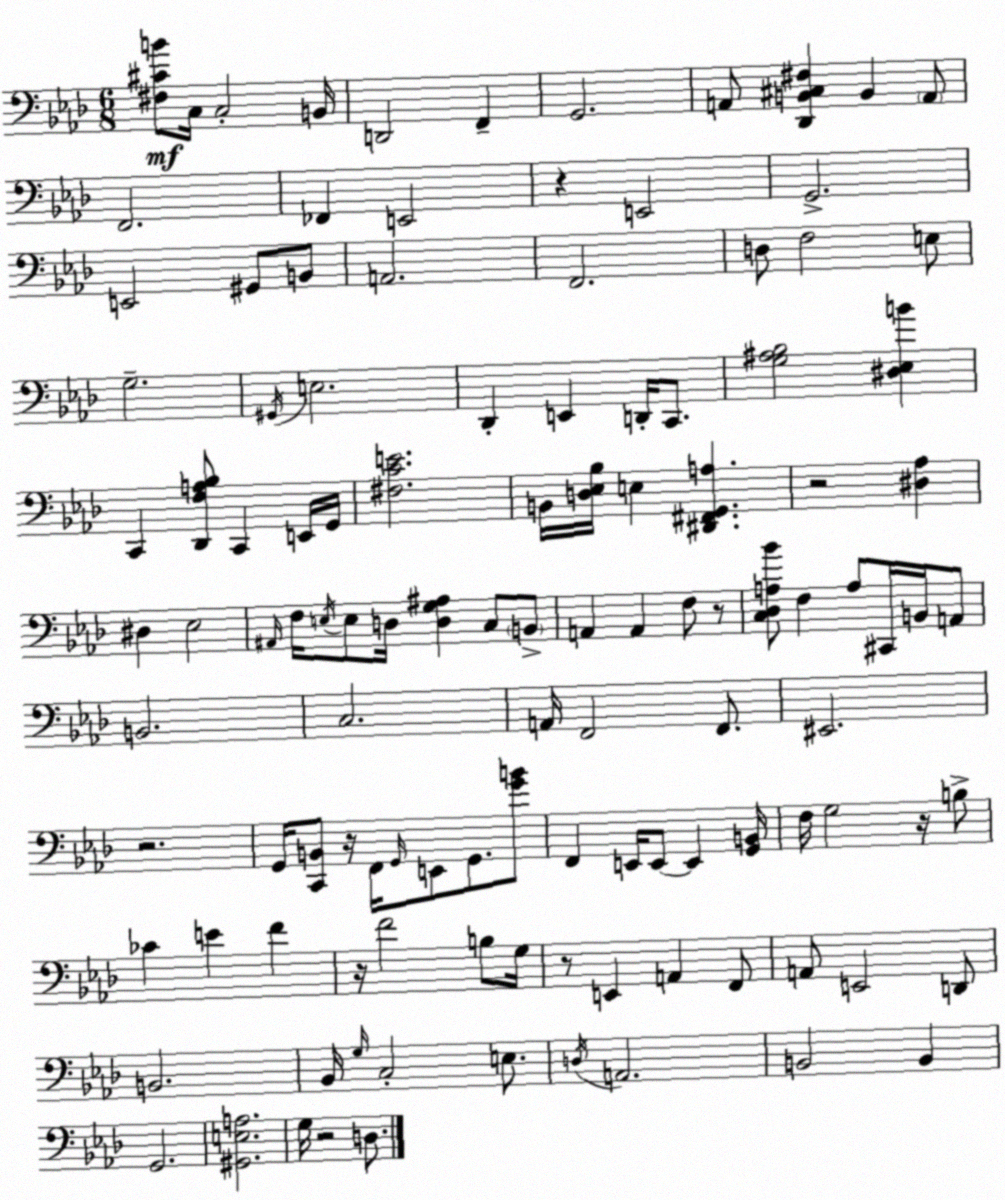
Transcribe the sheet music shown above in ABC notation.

X:1
T:
M:6/8
L:1/8
K:Fm clef=bass
!mf![^F,^C=B] =C,/2 .=C,4 =B,,/2 | =D,,4 !tenuto!F,,2 | G,,6 | =A,, [D,,=B,,^C,^F,]2 =B,,2 =A,, |
F,,6 | _F,,2 =E,,4 | z2 =E,,4 | !accent!G,,6 |
=E,,4 ^G,, =B,, | =A,,6 | F,,6 | =D, F,4 =E, |
!tenuto!G,6 | {/^G,,/2} =E,6 | .D,,2 =E,,2 .=D,,/2 C,,3/2 | [G,^A,B,]4 [^D,E,=B]2 |
C,,2 [D,,F,=A,B,] C,,2 =E,,/2 G,,/2 | [^F,C=E]6 | =B,,/2 [=D,E,_B,]/2 =E,2 [^D,,^F,,G,,=A,]3 | z4 [^D,A,]2 |
^D,2 E,4 | {^A,,/2} F,/2 {/=E,/2} =E, =D,/2 [=D,G,^A,]2 C, !accent!=B,, | =A,,2 =A,,2 F, z | [C,D,=A,B] F,2 =A, ^C,,/2 =B,,/2 =A,, |
=B,,6 | C,6 | =A,,/2 F,,4 F,,3/2 | ^E,,6 |
z6 | G,,/2 [C,,=B,,] z/2 F,,/2 {G,,/2} =E,, G,,3/2 [G=B] | F,,2 =E,,/2 =E,,- =E,,2 [G,,=B,,]/2 | F,/2 G,4 z/2 !accent!=B, |
_C2 =E2 F2 | z/2 F4 =B, G,/2 | z =E,,2 =A,,2 F,, | =A,, =E,,4 =D,, |
=B,,6 | B,,/2 {G,/2} .C,4 =E,3/2 | {/=D,/2} =A,,6 | =B,,4 =B,,2 |
G,,6 | [^G,,=E,=A,]6 | G,/2 z4 =D,3/2 |]